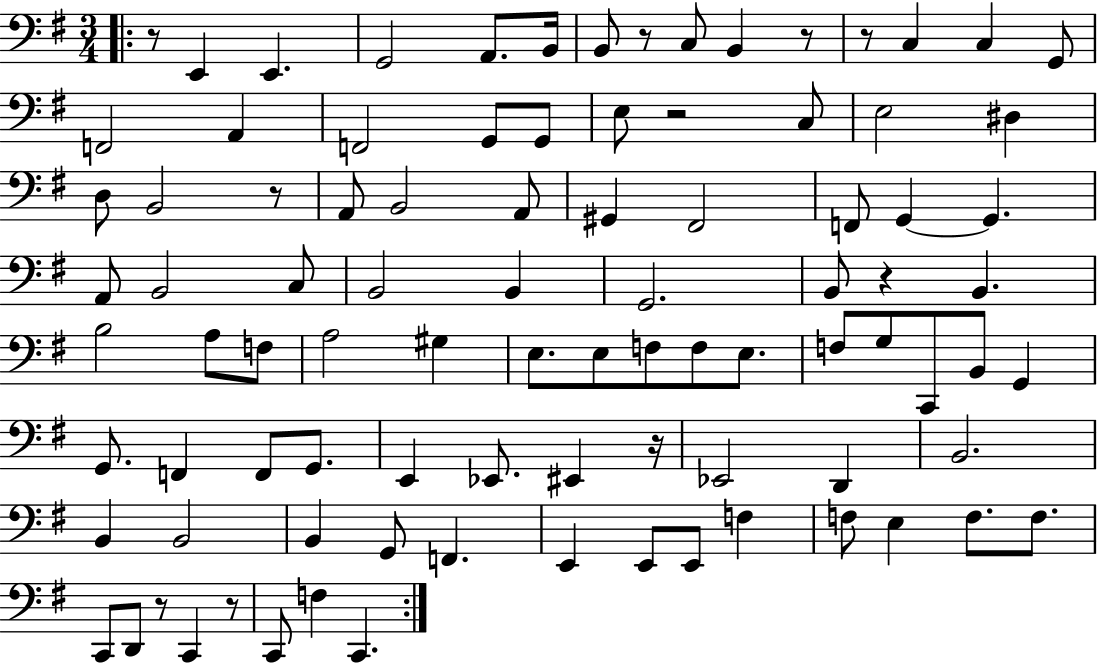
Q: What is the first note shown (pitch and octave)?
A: E2